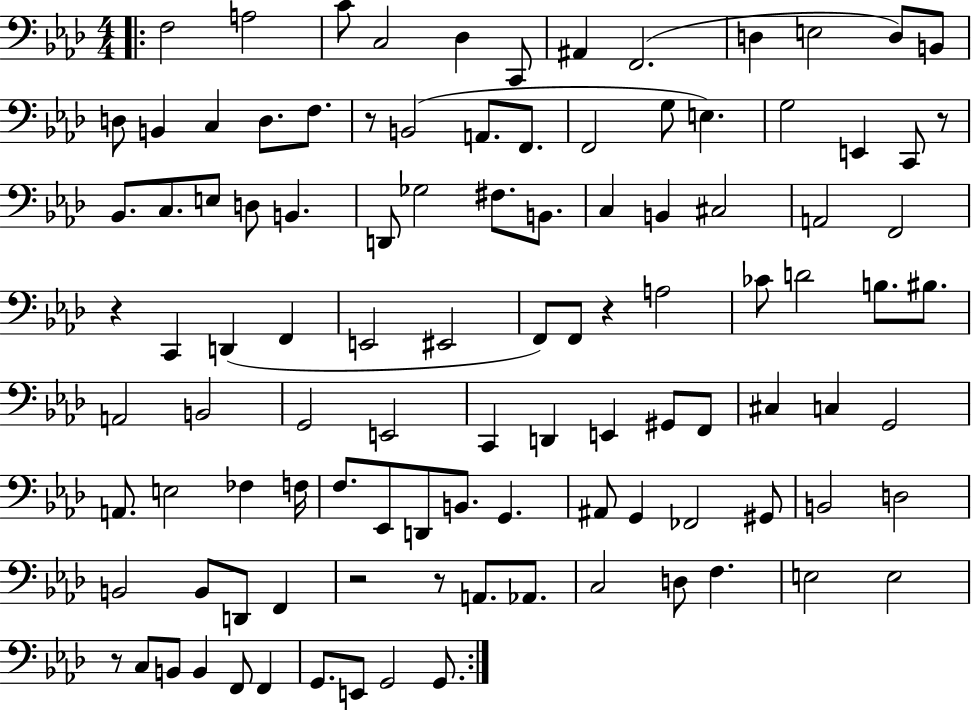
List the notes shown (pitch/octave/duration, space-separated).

F3/h A3/h C4/e C3/h Db3/q C2/e A#2/q F2/h. D3/q E3/h D3/e B2/e D3/e B2/q C3/q D3/e. F3/e. R/e B2/h A2/e. F2/e. F2/h G3/e E3/q. G3/h E2/q C2/e R/e Bb2/e. C3/e. E3/e D3/e B2/q. D2/e Gb3/h F#3/e. B2/e. C3/q B2/q C#3/h A2/h F2/h R/q C2/q D2/q F2/q E2/h E#2/h F2/e F2/e R/q A3/h Cb4/e D4/h B3/e. B#3/e. A2/h B2/h G2/h E2/h C2/q D2/q E2/q G#2/e F2/e C#3/q C3/q G2/h A2/e. E3/h Fb3/q F3/s F3/e. Eb2/e D2/e B2/e. G2/q. A#2/e G2/q Fb2/h G#2/e B2/h D3/h B2/h B2/e D2/e F2/q R/h R/e A2/e. Ab2/e. C3/h D3/e F3/q. E3/h E3/h R/e C3/e B2/e B2/q F2/e F2/q G2/e. E2/e G2/h G2/e.